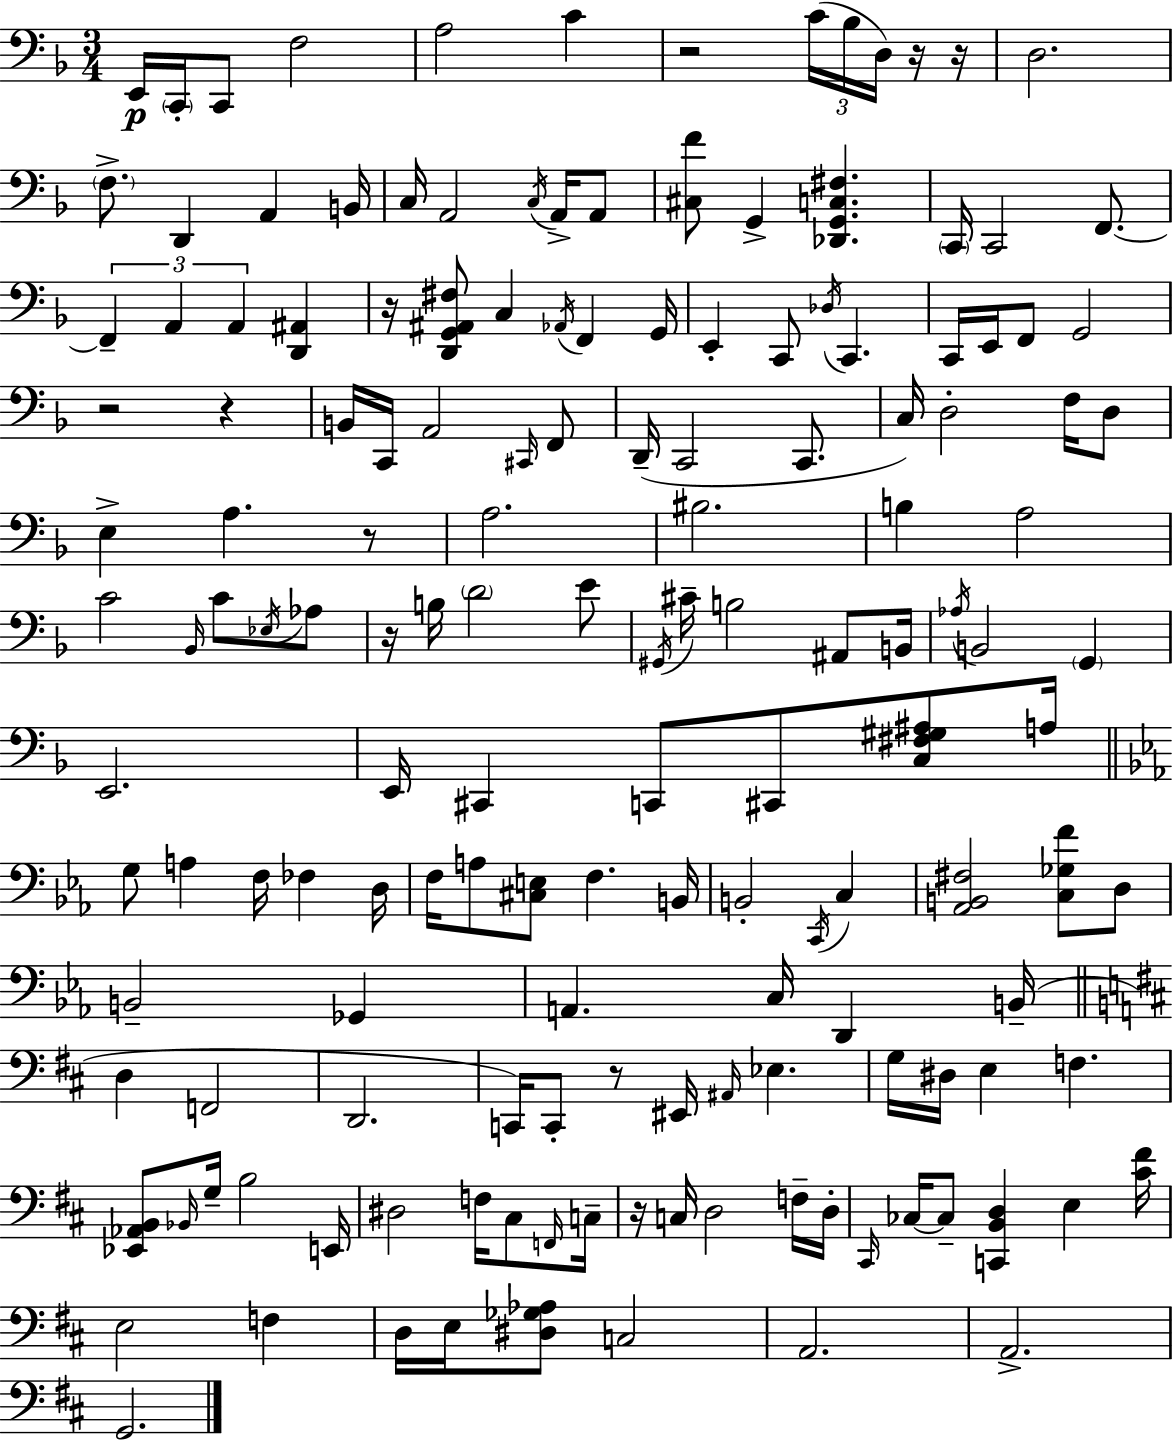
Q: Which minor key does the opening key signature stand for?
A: D minor